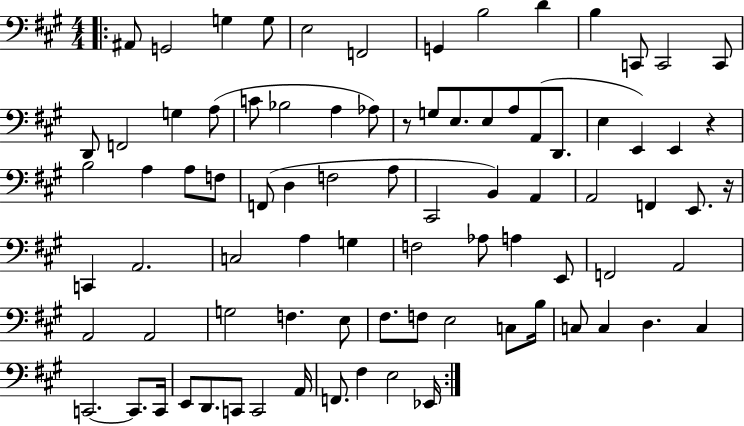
A#2/e G2/h G3/q G3/e E3/h F2/h G2/q B3/h D4/q B3/q C2/e C2/h C2/e D2/e F2/h G3/q A3/e C4/e Bb3/h A3/q Ab3/e R/e G3/e E3/e. E3/e A3/e A2/e D2/e. E3/q E2/q E2/q R/q B3/h A3/q A3/e F3/e F2/e D3/q F3/h A3/e C#2/h B2/q A2/q A2/h F2/q E2/e. R/s C2/q A2/h. C3/h A3/q G3/q F3/h Ab3/e A3/q E2/e F2/h A2/h A2/h A2/h G3/h F3/q. E3/e F#3/e. F3/e E3/h C3/e B3/s C3/e C3/q D3/q. C3/q C2/h. C2/e. C2/s E2/e D2/e. C2/e C2/h A2/s F2/e. F#3/q E3/h Eb2/s